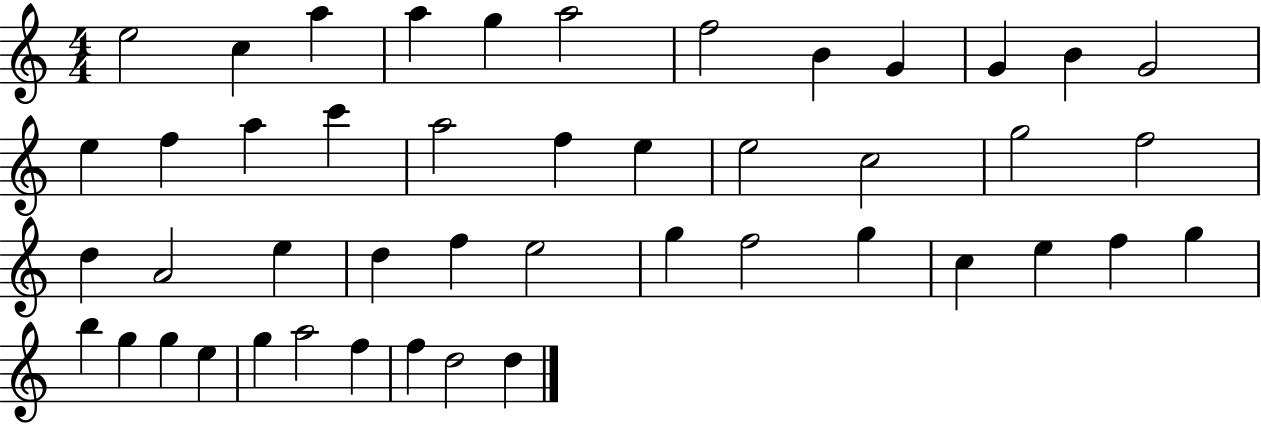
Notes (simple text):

E5/h C5/q A5/q A5/q G5/q A5/h F5/h B4/q G4/q G4/q B4/q G4/h E5/q F5/q A5/q C6/q A5/h F5/q E5/q E5/h C5/h G5/h F5/h D5/q A4/h E5/q D5/q F5/q E5/h G5/q F5/h G5/q C5/q E5/q F5/q G5/q B5/q G5/q G5/q E5/q G5/q A5/h F5/q F5/q D5/h D5/q